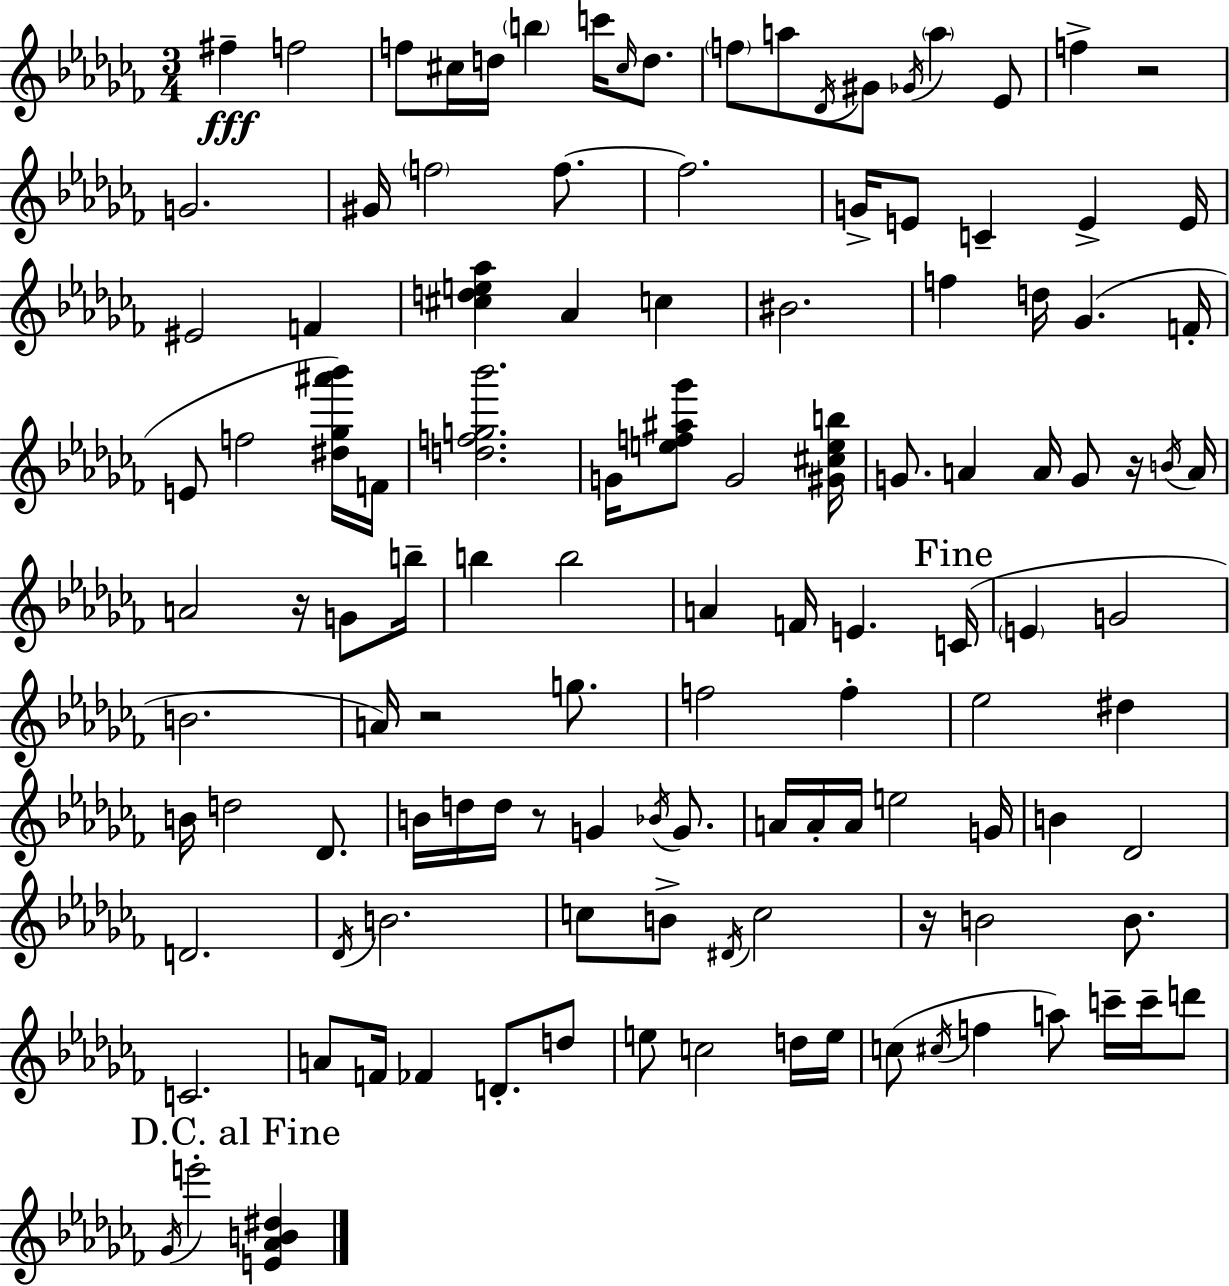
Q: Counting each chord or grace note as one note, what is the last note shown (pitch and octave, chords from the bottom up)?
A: [E4,Ab4,B4,D#5]